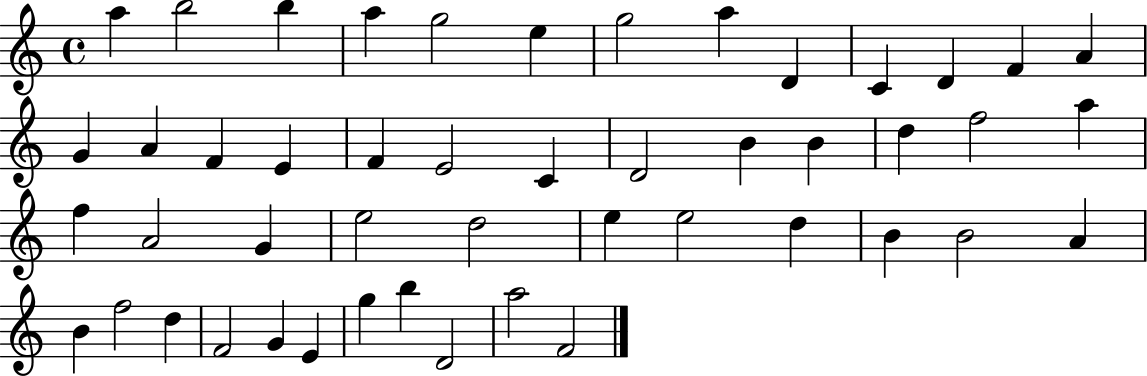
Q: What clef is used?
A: treble